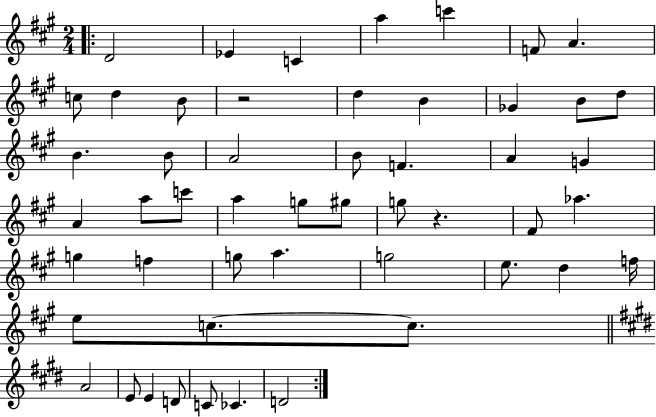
D4/h Eb4/q C4/q A5/q C6/q F4/e A4/q. C5/e D5/q B4/e R/h D5/q B4/q Gb4/q B4/e D5/e B4/q. B4/e A4/h B4/e F4/q. A4/q G4/q A4/q A5/e C6/e A5/q G5/e G#5/e G5/e R/q. F#4/e Ab5/q. G5/q F5/q G5/e A5/q. G5/h E5/e. D5/q F5/s E5/e C5/e. C5/e. A4/h E4/e E4/q D4/e C4/e Cb4/q. D4/h